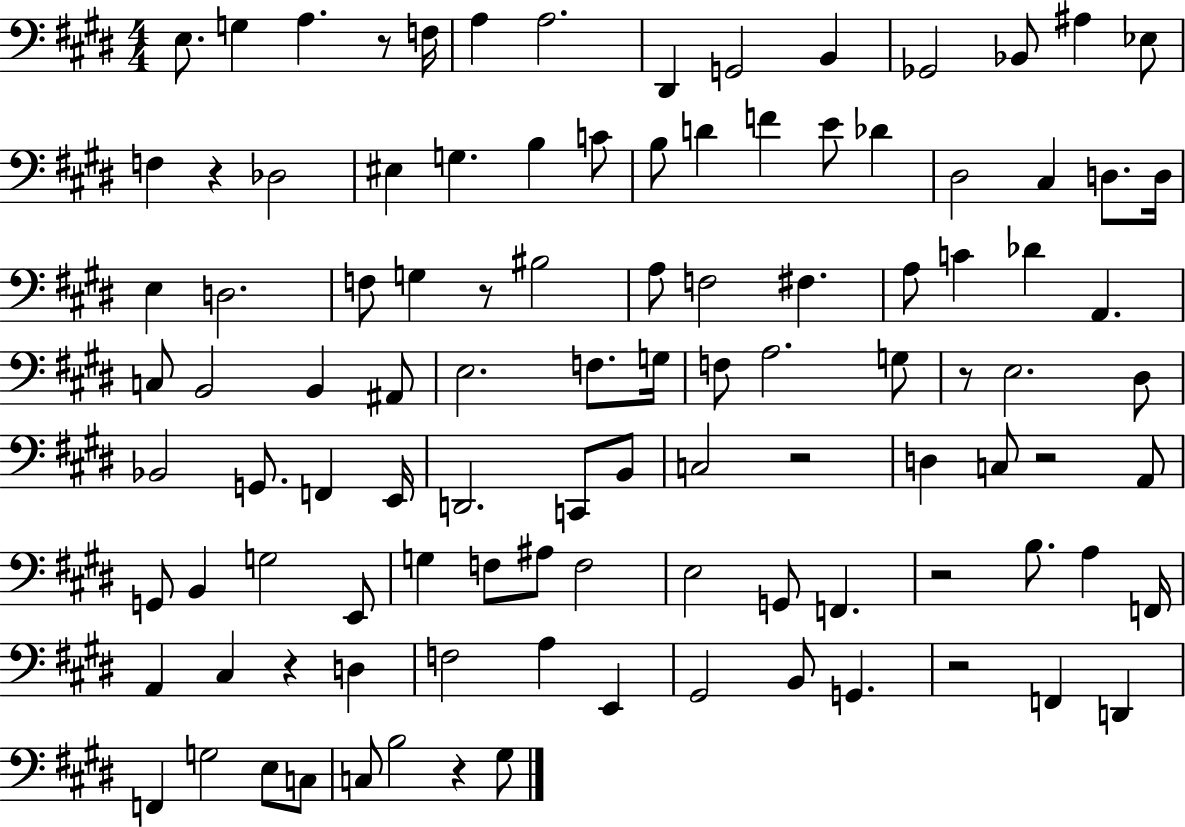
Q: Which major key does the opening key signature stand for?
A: E major